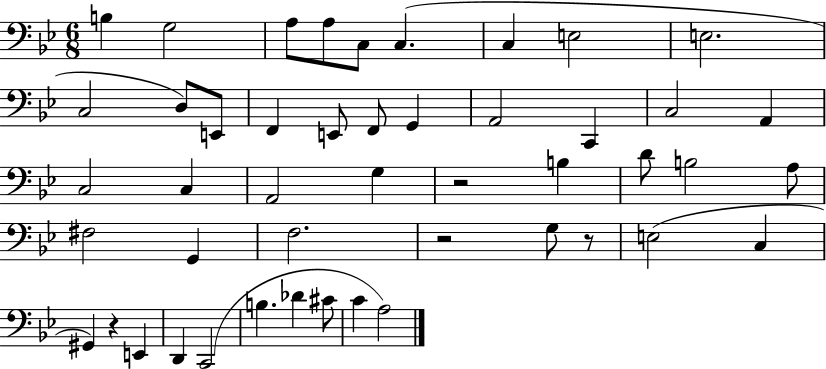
{
  \clef bass
  \numericTimeSignature
  \time 6/8
  \key bes \major
  b4 g2 | a8 a8 c8 c4.( | c4 e2 | e2. | \break c2 d8) e,8 | f,4 e,8 f,8 g,4 | a,2 c,4 | c2 a,4 | \break c2 c4 | a,2 g4 | r2 b4 | d'8 b2 a8 | \break fis2 g,4 | f2. | r2 g8 r8 | e2( c4 | \break gis,4) r4 e,4 | d,4 c,2( | b4. des'4 cis'8 | c'4 a2) | \break \bar "|."
}